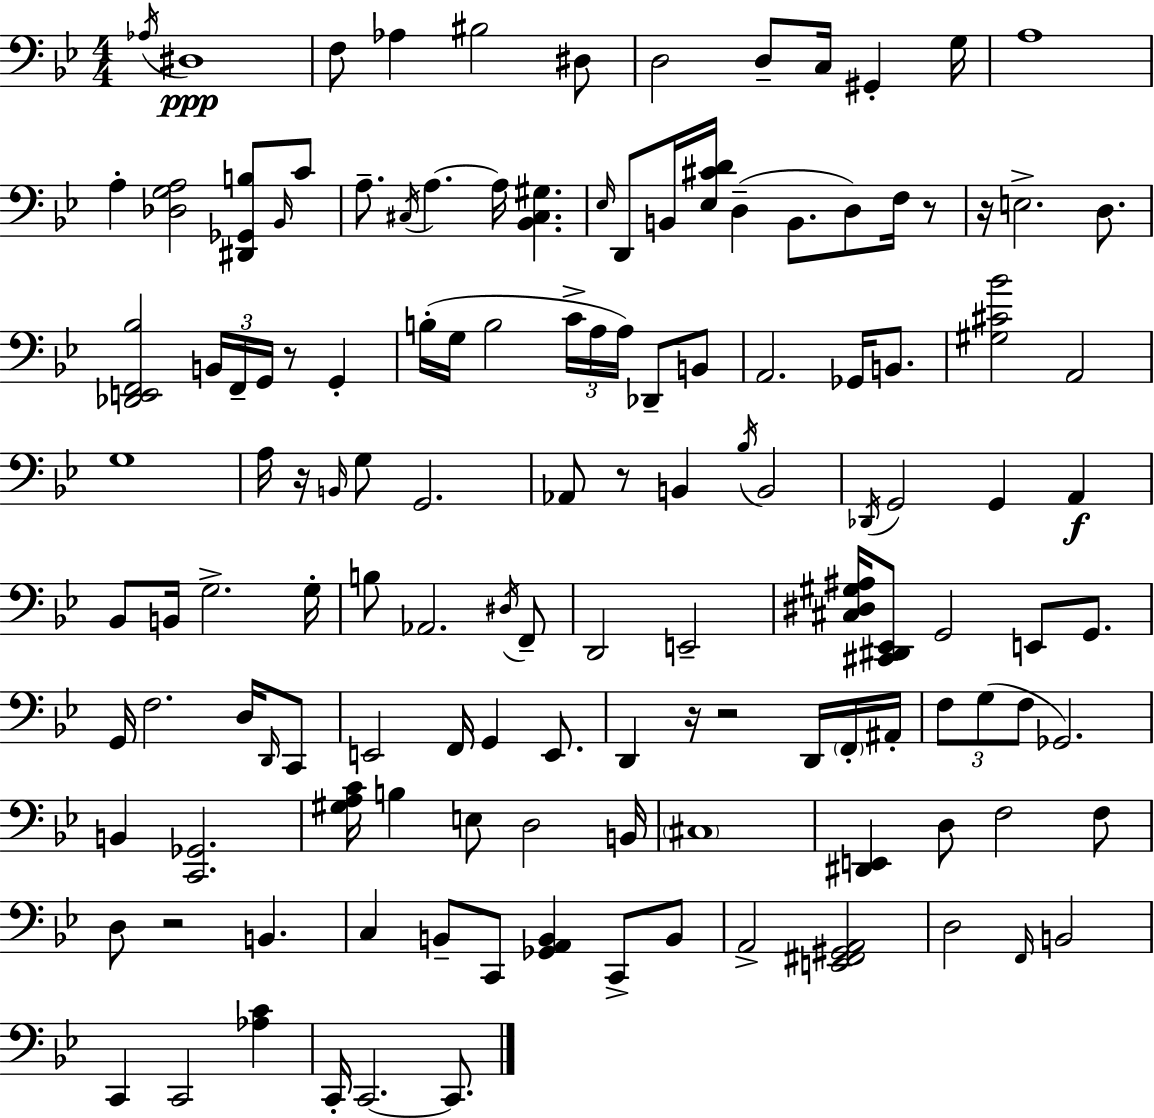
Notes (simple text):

{Ab3/s} D#3/w F3/e Ab3/q B#3/h D#3/e D3/h D3/e C3/s G#2/q G3/s A3/w A3/q [Db3,G3,A3]/h [D#2,Gb2,B3]/e {Bb2/s} C4/e A3/e. {C#3/s} A3/q. A3/s [Bb2,C#3,G#3]/q. {Eb3/s} D2/e B2/s [Eb3,C#4,D4]/s D3/q B2/e. D3/e F3/s R/e R/s E3/h. D3/e. [Db2,E2,F2,Bb3]/h 3(B2/s F2/s G2/s) R/e G2/q B3/s G3/s B3/h 3(C4/s A3/s A3/s) Db2/e B2/e A2/h. Gb2/s B2/e. [G#3,C#4,Bb4]/h A2/h G3/w A3/s R/s {B2/s} G3/e G2/h. Ab2/e R/e B2/q {Bb3/s} B2/h {Db2/s} G2/h G2/q A2/q Bb2/e B2/s G3/h. G3/s B3/e Ab2/h. {D#3/s} F2/e D2/h E2/h [C#3,D#3,G#3,A#3]/s [C#2,D#2,Eb2]/e G2/h E2/e G2/e. G2/s F3/h. D3/s {D2/s} C2/e E2/h F2/s G2/q E2/e. D2/q R/s R/h D2/s F2/s A#2/s 3(F3/e G3/e F3/e) Gb2/h. B2/q [C2,Gb2]/h. [G#3,A3,C4]/s B3/q E3/e D3/h B2/s C#3/w [D#2,E2]/q D3/e F3/h F3/e D3/e R/h B2/q. C3/q B2/e C2/e [Gb2,A2,B2]/q C2/e B2/e A2/h [E2,F#2,G#2,A2]/h D3/h {F2/s} B2/h C2/q C2/h [Ab3,C4]/q C2/s C2/h. C2/e.